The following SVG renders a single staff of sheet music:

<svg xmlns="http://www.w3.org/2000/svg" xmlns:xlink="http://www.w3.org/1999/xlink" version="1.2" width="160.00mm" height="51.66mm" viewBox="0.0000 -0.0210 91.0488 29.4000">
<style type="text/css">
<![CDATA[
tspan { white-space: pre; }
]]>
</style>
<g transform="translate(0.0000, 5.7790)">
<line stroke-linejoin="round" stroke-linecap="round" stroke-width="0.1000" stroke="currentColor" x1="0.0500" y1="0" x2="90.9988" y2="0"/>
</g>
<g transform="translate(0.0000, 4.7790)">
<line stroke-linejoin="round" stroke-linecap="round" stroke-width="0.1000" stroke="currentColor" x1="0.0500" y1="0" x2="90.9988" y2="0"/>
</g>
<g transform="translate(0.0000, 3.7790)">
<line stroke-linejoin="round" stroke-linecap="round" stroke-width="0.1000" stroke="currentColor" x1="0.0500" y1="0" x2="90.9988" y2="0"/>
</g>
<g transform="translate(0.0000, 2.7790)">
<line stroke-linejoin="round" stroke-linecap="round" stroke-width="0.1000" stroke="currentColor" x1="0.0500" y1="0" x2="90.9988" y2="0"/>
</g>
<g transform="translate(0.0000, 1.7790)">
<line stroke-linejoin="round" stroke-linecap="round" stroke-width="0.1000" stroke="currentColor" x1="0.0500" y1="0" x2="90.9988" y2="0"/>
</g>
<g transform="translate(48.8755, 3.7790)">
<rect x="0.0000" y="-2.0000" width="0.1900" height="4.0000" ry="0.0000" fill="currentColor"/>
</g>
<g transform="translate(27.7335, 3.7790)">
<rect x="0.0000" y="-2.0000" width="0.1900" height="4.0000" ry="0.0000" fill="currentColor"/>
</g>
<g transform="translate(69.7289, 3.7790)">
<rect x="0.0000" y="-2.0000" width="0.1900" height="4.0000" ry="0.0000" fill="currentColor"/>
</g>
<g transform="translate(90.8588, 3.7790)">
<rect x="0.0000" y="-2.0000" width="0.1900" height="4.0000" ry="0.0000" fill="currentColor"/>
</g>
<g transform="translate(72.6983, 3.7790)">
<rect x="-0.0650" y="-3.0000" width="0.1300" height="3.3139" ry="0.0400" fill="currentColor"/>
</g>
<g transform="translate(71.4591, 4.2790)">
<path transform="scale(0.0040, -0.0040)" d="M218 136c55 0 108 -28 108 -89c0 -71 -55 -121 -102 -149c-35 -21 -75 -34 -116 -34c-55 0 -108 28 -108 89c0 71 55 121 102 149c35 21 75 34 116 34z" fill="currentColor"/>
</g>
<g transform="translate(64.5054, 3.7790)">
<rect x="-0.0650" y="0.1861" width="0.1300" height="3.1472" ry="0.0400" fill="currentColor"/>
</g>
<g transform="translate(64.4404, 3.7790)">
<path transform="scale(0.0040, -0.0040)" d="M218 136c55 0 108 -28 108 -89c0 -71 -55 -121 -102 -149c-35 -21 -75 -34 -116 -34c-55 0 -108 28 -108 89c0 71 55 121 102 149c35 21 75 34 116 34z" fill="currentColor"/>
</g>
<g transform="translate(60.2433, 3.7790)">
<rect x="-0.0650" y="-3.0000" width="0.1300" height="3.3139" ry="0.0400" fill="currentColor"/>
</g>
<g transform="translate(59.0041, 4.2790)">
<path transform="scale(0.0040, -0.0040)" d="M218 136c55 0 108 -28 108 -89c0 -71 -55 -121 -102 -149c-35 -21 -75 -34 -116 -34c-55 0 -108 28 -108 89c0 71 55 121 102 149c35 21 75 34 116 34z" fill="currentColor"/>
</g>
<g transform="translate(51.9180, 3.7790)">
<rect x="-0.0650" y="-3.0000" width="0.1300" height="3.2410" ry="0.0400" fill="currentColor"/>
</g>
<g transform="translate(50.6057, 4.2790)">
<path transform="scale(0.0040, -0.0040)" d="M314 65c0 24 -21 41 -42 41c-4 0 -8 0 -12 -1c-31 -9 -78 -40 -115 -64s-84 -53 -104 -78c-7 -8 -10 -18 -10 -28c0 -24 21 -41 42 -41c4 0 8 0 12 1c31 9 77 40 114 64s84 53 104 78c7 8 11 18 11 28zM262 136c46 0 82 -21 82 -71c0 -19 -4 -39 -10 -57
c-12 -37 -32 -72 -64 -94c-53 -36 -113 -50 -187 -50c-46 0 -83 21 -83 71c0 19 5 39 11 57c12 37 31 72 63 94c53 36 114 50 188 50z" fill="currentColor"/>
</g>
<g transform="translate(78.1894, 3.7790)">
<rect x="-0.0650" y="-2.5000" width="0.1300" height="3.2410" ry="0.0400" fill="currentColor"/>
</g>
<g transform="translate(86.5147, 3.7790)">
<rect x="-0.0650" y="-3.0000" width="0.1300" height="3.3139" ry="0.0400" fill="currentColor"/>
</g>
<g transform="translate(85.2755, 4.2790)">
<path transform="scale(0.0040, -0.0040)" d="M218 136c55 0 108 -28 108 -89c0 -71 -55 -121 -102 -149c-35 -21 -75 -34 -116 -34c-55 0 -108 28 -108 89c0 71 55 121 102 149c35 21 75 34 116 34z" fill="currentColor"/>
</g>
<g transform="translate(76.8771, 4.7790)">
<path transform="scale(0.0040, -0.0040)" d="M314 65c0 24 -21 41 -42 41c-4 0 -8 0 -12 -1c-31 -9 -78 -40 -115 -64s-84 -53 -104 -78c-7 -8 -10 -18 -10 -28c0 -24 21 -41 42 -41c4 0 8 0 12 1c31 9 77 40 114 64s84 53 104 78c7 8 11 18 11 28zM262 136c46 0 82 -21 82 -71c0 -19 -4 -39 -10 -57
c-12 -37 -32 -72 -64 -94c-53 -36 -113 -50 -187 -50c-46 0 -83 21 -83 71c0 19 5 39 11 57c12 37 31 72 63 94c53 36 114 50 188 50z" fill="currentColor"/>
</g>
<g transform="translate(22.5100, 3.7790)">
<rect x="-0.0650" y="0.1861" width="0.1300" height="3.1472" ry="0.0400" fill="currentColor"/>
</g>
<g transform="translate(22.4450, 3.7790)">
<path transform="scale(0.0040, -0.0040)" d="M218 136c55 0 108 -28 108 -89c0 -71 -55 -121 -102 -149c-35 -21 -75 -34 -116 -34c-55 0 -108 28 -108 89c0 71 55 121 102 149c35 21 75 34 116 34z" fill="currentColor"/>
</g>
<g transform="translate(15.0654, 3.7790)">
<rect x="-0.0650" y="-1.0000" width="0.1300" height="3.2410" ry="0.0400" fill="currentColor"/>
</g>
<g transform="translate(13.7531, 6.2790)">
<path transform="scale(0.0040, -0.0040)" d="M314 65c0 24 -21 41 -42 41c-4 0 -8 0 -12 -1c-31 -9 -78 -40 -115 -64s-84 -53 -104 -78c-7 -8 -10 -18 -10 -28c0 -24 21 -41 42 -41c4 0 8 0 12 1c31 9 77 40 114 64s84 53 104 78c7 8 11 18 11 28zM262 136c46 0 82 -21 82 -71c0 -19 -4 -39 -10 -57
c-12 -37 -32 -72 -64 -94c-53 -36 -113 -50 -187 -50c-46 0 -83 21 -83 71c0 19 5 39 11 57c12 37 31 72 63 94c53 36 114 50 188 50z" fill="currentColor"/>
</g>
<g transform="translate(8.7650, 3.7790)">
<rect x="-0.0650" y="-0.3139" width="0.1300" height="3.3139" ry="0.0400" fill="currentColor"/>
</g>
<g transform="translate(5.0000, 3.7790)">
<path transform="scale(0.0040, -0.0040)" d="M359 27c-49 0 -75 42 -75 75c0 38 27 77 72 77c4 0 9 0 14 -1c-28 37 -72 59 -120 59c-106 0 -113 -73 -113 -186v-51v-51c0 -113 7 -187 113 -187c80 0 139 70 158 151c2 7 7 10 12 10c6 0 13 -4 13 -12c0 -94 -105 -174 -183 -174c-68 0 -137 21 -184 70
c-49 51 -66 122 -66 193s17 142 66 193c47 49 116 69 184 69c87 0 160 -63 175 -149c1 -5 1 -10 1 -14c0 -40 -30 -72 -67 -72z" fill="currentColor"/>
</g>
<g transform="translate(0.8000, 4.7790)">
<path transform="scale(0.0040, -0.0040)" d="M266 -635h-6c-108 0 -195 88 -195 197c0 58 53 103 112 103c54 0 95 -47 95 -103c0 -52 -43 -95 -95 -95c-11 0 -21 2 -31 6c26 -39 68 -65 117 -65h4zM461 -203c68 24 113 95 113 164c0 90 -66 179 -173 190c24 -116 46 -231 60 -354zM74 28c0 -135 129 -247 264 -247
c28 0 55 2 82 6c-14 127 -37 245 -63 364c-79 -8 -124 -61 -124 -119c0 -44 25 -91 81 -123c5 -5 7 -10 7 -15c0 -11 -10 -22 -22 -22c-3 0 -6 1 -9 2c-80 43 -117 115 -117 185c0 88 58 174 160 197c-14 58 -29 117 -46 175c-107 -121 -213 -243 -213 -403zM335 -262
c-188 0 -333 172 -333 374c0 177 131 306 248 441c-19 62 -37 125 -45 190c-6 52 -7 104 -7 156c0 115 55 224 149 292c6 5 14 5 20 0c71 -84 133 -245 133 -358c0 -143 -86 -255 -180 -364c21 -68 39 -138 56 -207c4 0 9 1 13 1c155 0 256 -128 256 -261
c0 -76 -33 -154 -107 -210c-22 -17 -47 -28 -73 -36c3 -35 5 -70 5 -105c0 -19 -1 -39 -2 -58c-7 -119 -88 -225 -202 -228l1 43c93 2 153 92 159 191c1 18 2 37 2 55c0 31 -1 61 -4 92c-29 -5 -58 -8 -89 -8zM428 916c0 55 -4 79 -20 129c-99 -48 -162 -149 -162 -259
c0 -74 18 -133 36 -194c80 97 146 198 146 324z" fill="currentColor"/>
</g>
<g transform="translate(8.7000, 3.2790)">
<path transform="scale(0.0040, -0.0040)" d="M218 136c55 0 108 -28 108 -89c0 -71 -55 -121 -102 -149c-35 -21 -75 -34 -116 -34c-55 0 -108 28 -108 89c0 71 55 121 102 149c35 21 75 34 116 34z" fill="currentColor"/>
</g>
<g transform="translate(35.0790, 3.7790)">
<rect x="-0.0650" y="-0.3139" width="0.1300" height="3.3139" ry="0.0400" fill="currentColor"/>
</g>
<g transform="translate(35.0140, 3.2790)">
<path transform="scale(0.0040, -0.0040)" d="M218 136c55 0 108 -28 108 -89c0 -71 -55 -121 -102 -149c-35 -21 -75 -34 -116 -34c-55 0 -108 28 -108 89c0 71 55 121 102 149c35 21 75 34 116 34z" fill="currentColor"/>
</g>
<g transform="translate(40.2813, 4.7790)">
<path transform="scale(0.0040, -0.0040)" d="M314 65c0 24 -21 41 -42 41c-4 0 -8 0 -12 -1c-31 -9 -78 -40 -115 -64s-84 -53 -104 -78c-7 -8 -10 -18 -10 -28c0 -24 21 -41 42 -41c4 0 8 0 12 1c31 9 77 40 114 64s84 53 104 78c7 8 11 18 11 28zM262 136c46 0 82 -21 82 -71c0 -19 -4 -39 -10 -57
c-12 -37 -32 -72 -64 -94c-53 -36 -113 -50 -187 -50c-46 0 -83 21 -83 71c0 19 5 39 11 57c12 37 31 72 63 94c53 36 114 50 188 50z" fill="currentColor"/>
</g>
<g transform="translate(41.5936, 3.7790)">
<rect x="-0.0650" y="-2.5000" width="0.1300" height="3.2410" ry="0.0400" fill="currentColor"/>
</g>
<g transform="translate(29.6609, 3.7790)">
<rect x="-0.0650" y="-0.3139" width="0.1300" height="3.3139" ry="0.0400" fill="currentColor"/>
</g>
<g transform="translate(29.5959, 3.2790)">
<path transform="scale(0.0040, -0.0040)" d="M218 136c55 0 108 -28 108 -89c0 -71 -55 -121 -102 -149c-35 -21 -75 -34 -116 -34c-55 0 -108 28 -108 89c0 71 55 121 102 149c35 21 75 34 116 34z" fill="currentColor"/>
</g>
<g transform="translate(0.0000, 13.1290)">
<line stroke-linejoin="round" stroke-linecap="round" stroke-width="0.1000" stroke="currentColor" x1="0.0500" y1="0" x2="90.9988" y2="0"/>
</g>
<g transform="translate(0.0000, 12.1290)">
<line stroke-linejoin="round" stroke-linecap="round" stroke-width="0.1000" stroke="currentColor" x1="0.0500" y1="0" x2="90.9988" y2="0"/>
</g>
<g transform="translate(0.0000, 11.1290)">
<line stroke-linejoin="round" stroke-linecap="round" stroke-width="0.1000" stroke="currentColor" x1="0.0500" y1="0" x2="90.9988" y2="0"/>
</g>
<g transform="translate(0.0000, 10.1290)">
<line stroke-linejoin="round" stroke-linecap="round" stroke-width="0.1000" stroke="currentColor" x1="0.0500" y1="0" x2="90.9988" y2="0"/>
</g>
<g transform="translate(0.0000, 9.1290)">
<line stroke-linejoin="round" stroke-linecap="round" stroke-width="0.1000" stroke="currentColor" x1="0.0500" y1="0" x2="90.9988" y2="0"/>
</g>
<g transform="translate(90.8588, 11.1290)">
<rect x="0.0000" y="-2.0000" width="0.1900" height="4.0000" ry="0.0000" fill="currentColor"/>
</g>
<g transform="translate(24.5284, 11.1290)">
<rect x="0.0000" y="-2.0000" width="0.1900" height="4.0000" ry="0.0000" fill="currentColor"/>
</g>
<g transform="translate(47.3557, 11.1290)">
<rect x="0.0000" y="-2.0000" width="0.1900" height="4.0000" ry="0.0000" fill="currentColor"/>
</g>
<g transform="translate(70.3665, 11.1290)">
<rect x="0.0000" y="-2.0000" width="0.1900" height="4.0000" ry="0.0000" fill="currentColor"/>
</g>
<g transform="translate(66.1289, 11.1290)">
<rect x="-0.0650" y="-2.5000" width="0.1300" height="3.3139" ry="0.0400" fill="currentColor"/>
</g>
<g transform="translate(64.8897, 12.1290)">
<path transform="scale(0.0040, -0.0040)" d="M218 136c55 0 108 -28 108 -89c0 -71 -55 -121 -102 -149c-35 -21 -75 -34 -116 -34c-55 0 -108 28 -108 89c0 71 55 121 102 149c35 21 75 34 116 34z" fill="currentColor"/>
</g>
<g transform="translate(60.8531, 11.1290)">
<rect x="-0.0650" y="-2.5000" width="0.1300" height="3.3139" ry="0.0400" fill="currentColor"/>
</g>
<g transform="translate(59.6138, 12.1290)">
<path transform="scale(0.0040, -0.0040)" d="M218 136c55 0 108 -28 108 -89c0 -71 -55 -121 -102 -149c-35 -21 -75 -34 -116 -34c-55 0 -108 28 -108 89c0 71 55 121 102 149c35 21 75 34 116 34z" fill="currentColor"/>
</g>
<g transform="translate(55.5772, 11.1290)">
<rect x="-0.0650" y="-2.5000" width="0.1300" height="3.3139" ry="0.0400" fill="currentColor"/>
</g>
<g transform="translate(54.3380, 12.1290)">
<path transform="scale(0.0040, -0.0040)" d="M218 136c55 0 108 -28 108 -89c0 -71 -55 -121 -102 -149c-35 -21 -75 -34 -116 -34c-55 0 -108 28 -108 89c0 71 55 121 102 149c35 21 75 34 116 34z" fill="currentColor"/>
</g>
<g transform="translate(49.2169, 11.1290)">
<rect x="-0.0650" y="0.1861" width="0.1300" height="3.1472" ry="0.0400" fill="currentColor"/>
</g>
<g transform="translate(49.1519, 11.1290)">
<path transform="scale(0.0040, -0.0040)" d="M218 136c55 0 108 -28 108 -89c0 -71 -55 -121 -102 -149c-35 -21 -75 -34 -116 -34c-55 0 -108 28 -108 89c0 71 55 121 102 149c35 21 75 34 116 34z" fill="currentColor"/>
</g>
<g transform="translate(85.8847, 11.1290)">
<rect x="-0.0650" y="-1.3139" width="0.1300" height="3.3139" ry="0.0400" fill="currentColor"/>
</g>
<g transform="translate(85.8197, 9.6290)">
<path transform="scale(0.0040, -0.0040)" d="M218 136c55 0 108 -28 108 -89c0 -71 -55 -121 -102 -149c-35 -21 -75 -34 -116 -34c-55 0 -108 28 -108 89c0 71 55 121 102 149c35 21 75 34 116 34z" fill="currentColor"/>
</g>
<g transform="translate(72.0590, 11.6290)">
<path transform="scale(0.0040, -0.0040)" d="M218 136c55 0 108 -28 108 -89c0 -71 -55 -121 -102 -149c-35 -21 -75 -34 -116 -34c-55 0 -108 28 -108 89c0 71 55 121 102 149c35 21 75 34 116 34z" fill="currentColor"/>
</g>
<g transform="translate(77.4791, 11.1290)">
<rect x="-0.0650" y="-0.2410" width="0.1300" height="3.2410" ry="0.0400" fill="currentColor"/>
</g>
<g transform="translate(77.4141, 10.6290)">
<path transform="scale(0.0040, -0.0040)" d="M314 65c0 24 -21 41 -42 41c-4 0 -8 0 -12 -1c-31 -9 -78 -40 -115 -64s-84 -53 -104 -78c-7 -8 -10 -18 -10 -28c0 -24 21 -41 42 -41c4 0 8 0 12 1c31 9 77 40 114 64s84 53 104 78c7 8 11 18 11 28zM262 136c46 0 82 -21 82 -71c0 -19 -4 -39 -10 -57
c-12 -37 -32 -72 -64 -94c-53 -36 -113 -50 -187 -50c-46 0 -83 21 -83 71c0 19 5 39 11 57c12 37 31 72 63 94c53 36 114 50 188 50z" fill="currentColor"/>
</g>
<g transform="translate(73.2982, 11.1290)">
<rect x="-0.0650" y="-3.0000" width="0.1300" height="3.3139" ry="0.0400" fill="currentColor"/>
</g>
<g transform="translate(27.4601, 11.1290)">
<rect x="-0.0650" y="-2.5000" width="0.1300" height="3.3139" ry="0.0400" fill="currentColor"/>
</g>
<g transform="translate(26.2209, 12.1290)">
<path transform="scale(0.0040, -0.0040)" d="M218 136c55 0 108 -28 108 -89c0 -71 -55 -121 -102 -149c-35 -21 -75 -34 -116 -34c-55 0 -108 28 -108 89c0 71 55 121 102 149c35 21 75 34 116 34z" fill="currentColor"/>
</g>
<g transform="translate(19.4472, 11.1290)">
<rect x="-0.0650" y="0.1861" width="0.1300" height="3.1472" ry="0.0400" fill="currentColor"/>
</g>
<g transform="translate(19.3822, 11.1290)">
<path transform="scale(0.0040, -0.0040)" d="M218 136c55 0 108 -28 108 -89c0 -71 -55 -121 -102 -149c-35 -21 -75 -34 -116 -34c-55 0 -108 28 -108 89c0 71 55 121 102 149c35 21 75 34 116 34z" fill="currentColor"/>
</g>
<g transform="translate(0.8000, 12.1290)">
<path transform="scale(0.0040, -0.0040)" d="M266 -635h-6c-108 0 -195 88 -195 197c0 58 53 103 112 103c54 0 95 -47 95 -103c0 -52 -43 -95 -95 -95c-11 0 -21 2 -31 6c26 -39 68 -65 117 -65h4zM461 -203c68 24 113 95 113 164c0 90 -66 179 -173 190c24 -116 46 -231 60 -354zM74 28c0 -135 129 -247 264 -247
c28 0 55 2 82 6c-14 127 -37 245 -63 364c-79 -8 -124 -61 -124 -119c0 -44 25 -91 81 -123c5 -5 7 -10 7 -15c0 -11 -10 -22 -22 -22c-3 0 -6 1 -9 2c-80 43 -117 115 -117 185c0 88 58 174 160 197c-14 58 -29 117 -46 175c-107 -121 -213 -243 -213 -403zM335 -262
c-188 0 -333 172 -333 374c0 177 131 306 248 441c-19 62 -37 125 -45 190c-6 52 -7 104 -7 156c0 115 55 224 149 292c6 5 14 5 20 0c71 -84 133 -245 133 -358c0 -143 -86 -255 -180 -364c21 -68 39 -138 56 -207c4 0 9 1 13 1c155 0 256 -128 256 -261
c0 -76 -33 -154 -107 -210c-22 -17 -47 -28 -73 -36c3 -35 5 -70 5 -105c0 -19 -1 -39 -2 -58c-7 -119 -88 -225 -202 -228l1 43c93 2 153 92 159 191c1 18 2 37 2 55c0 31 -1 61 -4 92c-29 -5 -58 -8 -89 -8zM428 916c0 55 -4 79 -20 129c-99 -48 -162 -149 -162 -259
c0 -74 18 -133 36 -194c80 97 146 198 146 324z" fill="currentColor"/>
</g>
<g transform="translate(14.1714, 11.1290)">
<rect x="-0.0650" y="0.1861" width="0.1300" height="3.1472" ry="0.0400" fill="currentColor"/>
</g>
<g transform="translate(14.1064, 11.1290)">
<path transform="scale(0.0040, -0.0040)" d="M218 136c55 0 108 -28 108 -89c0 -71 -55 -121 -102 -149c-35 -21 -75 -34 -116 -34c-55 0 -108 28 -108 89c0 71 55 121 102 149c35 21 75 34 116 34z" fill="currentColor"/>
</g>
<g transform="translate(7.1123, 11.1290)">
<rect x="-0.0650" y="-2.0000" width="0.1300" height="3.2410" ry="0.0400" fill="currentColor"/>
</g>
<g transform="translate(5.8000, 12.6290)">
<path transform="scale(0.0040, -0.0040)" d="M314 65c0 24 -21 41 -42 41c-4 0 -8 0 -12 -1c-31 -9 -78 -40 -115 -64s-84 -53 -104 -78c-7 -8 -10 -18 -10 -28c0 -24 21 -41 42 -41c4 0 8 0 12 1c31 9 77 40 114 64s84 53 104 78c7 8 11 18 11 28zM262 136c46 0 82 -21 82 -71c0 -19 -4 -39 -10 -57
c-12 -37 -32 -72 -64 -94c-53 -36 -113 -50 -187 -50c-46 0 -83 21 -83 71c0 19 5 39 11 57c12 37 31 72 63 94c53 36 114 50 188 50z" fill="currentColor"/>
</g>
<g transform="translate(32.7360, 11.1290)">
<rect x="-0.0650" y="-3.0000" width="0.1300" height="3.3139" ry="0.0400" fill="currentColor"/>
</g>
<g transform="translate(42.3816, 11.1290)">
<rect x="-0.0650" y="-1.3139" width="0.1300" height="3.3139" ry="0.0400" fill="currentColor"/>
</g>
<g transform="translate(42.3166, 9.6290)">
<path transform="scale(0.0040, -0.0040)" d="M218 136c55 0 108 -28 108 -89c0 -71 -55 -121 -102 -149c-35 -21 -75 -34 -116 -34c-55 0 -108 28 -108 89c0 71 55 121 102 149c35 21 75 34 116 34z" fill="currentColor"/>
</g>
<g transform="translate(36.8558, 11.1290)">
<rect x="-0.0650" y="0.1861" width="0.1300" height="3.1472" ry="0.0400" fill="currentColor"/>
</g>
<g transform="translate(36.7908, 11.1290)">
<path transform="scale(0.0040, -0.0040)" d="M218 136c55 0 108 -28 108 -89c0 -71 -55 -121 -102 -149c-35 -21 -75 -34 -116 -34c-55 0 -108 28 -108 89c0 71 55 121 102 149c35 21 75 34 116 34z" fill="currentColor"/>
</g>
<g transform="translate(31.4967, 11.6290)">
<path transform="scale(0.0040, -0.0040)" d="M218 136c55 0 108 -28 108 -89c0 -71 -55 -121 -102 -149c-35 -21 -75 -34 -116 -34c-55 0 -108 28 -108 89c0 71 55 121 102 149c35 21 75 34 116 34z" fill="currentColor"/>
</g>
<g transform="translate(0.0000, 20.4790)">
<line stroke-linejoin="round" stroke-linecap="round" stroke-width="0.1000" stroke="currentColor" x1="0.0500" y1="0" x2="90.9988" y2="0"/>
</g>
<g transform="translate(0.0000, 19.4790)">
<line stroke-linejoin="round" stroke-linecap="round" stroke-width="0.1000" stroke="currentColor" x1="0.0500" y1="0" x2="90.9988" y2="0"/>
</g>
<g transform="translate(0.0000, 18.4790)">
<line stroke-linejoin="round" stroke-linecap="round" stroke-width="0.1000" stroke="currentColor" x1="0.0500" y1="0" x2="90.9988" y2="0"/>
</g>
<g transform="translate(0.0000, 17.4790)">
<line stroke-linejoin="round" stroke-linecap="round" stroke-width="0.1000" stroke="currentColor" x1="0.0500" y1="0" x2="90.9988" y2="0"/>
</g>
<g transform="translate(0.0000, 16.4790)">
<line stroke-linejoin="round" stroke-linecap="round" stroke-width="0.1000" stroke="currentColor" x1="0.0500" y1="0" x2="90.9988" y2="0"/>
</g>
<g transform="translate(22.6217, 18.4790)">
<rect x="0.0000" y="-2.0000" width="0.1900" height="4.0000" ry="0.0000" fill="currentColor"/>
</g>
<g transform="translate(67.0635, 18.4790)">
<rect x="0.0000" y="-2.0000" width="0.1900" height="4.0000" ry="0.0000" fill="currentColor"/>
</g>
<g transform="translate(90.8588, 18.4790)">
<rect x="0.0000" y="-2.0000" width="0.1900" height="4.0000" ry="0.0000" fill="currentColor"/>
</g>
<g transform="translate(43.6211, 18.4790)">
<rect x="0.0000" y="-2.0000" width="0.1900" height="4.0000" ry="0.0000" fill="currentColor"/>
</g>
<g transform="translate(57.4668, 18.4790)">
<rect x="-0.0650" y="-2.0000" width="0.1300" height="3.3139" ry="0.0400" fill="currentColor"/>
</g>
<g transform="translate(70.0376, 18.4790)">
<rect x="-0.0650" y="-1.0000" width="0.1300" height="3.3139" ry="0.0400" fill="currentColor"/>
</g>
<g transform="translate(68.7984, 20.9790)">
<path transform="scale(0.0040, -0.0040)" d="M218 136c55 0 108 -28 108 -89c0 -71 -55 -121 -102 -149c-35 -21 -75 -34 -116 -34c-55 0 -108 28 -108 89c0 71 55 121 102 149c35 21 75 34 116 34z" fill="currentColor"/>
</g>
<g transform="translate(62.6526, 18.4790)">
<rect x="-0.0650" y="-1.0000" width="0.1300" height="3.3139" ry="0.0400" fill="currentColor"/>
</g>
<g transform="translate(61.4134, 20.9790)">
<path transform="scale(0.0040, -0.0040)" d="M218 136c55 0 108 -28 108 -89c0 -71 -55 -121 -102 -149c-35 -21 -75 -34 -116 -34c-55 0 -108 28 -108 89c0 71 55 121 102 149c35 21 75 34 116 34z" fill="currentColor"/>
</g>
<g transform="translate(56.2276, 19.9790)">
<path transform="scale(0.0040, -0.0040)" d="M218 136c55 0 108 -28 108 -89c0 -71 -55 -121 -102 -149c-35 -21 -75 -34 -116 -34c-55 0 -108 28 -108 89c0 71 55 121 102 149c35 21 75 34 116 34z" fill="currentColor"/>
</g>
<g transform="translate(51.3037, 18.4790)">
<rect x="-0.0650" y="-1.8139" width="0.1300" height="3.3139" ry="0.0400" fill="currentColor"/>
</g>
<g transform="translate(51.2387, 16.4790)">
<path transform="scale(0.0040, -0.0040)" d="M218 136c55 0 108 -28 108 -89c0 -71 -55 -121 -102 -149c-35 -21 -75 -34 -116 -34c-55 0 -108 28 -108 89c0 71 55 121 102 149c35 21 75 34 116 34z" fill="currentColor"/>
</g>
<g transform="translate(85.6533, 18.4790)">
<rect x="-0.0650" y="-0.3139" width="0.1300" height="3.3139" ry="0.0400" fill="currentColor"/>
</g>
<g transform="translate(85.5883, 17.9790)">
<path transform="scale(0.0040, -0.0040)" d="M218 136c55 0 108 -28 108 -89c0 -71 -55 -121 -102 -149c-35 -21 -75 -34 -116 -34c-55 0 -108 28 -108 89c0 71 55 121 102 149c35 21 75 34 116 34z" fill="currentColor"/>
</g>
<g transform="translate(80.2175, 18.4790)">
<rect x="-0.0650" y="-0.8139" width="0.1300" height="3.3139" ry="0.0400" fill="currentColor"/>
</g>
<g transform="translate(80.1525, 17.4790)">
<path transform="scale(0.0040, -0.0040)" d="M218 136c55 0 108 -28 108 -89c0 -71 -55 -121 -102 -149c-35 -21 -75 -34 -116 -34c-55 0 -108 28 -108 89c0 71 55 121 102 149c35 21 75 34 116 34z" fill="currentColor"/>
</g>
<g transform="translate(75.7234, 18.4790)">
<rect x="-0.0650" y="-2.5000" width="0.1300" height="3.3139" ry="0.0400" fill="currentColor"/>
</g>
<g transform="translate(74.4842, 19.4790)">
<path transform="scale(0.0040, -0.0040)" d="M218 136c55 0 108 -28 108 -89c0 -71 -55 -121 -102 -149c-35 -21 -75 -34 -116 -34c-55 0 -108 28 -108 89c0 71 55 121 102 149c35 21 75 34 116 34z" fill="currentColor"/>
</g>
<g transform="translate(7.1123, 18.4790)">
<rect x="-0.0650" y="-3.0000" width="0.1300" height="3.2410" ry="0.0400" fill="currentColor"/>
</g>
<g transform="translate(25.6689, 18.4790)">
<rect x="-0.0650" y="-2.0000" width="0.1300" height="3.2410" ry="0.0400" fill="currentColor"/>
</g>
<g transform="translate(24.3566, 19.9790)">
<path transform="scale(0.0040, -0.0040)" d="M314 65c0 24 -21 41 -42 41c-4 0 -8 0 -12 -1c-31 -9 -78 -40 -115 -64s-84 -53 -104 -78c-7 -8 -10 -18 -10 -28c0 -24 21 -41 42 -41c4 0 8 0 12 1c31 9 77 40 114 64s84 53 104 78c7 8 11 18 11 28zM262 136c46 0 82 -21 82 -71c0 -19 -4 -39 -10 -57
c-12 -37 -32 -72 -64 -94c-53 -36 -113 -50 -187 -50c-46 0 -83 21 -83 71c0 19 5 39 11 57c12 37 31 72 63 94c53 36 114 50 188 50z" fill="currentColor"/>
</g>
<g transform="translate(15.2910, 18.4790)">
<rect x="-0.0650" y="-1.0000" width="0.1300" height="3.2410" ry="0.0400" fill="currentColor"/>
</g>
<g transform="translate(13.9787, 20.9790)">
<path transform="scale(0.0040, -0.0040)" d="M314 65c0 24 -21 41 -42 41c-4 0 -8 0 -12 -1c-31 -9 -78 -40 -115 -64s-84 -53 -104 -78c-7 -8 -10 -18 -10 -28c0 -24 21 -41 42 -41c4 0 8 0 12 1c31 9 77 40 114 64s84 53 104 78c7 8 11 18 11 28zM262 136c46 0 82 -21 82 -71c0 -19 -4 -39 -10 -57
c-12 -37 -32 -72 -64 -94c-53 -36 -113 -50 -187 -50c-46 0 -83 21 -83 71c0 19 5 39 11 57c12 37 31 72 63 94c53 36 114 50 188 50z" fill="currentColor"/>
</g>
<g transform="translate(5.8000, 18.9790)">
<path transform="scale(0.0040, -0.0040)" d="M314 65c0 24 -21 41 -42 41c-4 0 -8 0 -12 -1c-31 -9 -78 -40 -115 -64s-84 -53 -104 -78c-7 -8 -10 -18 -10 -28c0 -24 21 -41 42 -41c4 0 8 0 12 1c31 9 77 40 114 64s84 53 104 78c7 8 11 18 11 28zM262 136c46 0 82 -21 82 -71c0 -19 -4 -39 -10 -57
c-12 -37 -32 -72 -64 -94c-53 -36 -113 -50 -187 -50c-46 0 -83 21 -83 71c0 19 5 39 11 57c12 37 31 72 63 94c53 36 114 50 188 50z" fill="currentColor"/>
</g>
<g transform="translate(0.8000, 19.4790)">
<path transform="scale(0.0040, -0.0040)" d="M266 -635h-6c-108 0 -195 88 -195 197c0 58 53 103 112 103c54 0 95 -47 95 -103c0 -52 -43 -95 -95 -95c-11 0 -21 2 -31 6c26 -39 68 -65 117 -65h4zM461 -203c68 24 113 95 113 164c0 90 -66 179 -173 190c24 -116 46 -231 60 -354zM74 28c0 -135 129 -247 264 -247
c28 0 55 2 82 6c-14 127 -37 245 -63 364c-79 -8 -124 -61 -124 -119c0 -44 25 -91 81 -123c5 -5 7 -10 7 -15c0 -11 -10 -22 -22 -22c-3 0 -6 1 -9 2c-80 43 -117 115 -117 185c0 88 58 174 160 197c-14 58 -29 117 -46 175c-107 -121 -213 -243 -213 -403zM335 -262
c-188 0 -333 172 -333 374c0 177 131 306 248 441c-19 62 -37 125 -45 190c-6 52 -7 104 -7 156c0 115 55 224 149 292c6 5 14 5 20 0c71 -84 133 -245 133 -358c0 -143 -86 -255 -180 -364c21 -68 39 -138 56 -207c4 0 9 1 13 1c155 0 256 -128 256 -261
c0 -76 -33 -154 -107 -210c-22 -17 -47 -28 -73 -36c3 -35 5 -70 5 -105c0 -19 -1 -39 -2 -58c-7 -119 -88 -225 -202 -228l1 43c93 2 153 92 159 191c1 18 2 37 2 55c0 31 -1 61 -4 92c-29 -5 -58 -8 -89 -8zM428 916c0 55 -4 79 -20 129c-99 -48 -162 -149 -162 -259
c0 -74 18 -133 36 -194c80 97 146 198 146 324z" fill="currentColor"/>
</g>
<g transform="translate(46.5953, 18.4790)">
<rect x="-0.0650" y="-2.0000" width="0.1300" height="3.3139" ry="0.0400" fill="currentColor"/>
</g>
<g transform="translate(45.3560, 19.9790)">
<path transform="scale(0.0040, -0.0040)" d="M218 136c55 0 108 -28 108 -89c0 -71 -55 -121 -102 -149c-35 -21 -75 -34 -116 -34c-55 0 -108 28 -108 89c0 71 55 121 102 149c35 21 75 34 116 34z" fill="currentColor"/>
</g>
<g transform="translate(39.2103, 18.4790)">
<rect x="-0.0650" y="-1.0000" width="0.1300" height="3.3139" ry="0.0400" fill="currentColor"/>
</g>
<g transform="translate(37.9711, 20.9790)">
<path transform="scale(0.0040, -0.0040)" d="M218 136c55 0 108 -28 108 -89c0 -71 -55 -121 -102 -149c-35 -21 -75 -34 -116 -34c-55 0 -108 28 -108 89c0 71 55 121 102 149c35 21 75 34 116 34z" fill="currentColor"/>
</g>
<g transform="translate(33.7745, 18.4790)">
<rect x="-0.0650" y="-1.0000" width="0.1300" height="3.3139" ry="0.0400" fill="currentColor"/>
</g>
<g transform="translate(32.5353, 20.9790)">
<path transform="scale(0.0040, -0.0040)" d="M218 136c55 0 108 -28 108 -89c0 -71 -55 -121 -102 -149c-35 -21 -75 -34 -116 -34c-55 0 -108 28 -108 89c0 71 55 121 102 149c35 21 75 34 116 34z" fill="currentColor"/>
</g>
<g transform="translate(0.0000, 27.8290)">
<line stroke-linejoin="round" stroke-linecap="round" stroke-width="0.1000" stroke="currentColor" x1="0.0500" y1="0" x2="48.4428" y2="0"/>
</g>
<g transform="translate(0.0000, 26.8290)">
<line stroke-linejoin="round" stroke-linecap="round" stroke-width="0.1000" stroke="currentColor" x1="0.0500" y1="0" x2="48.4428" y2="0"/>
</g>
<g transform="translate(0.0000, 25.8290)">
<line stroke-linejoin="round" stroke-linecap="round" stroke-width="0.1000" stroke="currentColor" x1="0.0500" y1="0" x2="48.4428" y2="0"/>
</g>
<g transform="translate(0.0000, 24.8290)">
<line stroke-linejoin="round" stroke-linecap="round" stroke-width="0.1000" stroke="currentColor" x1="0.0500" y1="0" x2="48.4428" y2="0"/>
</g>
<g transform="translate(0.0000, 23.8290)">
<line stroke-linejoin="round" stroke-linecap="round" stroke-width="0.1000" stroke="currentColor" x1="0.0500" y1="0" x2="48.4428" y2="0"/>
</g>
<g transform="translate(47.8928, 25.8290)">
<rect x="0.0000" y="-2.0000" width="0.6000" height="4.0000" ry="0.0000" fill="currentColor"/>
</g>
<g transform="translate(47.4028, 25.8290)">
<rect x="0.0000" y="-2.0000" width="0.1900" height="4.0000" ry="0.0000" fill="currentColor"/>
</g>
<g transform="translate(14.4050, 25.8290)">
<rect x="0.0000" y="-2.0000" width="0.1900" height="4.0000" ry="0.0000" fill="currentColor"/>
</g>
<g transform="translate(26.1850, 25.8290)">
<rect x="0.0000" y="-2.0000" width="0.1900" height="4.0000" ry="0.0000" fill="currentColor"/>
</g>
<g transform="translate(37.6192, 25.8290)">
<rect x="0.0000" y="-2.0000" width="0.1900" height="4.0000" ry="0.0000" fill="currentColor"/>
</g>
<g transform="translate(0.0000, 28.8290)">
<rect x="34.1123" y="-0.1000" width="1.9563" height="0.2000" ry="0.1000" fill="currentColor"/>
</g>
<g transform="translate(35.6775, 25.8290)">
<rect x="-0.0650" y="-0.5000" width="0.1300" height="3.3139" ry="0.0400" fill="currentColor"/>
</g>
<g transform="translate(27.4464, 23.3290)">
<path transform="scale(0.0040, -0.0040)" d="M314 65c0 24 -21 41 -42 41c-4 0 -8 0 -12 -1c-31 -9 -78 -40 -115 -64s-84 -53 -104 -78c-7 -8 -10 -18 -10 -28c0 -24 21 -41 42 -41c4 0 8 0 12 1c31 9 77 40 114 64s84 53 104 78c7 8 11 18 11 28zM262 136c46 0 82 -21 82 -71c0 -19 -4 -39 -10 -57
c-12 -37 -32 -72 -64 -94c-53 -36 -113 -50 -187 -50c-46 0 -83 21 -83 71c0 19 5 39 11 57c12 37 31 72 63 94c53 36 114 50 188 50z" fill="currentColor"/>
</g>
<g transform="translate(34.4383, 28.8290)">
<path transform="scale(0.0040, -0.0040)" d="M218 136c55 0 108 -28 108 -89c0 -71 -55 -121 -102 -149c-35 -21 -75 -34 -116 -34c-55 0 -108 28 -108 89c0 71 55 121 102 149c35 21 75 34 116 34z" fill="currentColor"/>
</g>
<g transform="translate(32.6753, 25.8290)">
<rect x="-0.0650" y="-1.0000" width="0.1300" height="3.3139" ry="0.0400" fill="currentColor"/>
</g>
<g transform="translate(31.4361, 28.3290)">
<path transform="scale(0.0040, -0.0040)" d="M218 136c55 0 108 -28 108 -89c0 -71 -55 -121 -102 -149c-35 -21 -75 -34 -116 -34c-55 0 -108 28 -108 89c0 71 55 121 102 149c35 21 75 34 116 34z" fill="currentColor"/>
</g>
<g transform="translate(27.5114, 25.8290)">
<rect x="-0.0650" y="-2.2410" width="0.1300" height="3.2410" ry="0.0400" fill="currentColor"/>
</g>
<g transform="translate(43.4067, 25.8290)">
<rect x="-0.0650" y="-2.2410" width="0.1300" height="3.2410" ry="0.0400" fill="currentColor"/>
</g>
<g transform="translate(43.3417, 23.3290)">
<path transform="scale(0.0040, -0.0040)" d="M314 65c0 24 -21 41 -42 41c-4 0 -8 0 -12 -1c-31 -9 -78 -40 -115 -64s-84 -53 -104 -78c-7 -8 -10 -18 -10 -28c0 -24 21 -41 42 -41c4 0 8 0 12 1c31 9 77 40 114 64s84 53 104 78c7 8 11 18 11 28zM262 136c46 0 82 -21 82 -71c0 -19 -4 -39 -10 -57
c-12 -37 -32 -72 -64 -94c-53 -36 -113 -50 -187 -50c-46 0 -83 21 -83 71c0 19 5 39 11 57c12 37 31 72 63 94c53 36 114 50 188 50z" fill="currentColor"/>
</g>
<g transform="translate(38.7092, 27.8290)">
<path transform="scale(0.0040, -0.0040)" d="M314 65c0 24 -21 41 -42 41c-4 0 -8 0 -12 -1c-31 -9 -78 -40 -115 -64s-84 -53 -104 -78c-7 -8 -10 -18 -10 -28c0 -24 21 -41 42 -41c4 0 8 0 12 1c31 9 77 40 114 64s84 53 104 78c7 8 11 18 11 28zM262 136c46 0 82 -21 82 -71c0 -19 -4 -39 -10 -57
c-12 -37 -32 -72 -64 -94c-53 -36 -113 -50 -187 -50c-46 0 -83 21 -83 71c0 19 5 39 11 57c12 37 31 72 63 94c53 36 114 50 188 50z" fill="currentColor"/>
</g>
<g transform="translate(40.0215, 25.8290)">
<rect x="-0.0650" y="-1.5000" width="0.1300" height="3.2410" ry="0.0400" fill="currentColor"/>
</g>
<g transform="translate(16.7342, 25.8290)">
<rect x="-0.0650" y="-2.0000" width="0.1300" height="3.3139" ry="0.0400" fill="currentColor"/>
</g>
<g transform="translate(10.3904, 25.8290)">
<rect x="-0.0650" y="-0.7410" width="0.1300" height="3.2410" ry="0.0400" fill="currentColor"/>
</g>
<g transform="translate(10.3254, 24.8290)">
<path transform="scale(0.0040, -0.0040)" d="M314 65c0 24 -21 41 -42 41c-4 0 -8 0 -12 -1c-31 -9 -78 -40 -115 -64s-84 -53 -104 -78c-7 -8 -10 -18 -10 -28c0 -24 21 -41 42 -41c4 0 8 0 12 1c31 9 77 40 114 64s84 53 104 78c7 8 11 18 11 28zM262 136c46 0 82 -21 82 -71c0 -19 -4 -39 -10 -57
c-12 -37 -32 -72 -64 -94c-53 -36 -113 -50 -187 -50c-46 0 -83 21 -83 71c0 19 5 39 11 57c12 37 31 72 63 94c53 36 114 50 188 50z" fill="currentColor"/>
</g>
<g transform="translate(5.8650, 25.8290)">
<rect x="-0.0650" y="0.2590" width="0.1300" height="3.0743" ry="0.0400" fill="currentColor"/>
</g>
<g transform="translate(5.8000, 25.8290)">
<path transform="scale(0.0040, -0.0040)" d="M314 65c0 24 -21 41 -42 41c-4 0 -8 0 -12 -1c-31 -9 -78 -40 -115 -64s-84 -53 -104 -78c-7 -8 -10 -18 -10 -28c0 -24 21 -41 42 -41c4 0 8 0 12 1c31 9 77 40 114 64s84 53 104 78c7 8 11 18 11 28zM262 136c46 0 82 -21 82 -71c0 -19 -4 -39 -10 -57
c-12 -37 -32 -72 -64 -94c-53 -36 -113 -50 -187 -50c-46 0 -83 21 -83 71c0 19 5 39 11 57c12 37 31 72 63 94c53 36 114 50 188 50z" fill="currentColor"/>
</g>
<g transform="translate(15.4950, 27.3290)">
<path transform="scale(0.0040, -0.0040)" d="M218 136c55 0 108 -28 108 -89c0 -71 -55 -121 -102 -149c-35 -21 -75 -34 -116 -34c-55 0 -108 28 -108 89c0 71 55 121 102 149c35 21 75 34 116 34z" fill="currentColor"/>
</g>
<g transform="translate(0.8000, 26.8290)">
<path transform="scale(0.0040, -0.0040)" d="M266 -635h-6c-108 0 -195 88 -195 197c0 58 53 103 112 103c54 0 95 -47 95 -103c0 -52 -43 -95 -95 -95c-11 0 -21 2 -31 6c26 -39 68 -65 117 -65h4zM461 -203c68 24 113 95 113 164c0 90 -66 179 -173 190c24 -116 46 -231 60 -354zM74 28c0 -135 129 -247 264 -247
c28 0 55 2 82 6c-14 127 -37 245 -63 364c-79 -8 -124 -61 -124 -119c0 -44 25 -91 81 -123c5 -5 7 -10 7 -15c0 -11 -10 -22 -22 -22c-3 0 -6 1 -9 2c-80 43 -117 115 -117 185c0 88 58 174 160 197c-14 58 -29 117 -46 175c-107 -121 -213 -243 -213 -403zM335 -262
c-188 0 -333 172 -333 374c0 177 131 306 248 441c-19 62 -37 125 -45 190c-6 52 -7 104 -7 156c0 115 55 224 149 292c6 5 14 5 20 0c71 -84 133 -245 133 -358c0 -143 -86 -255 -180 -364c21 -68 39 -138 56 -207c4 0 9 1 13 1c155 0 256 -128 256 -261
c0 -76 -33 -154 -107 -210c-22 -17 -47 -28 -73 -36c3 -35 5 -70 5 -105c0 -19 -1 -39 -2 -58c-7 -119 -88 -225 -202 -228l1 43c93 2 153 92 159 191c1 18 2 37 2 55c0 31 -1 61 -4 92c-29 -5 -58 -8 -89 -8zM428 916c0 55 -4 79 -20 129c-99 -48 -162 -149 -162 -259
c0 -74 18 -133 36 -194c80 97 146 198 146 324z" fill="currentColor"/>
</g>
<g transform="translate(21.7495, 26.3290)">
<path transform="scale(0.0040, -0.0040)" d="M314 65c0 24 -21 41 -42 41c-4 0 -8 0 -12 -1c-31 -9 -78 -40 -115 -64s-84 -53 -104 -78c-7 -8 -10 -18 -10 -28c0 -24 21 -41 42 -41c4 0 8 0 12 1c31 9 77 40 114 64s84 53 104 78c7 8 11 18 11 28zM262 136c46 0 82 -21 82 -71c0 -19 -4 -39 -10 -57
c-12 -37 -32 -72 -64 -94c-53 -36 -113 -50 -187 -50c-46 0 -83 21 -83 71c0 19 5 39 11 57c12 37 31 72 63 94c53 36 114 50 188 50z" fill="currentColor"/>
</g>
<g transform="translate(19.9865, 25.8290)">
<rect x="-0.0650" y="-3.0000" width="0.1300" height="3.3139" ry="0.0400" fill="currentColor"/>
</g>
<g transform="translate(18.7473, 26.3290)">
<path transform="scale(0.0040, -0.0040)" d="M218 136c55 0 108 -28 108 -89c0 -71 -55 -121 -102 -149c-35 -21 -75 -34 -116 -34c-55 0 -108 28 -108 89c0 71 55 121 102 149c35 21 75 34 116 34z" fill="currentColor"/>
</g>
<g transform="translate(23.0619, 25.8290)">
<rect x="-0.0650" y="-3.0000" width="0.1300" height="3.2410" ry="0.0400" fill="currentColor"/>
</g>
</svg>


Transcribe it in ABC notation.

X:1
T:
M:C
L:1/8
K:C
c2 D4 B2 | c2 c2 G4 | A4 A2 B2 | A2 G4 A2 |
F4 B2 B2 | G2 A2 B2 e2 | B2 G2 G2 G2 | A2 c4 e2 |
A4 D4 | F4 D2 D2 | F2 f2 F2 D2 | D2 G2 d2 c2 |
B4 d4 | F2 A2 A4 | g4 D2 C2 | E4 g4 |]